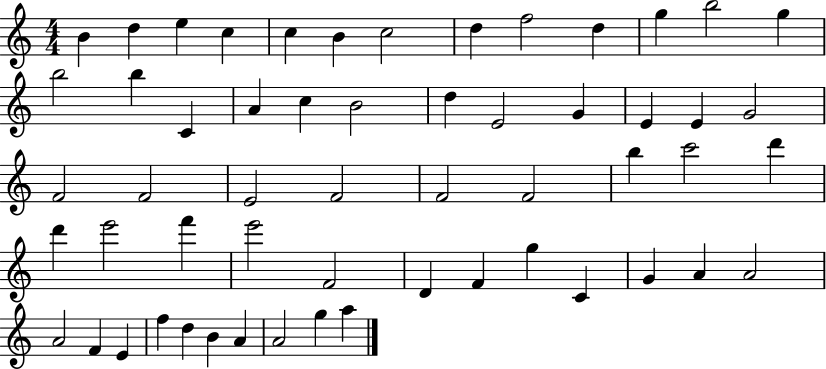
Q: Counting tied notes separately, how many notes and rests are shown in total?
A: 56